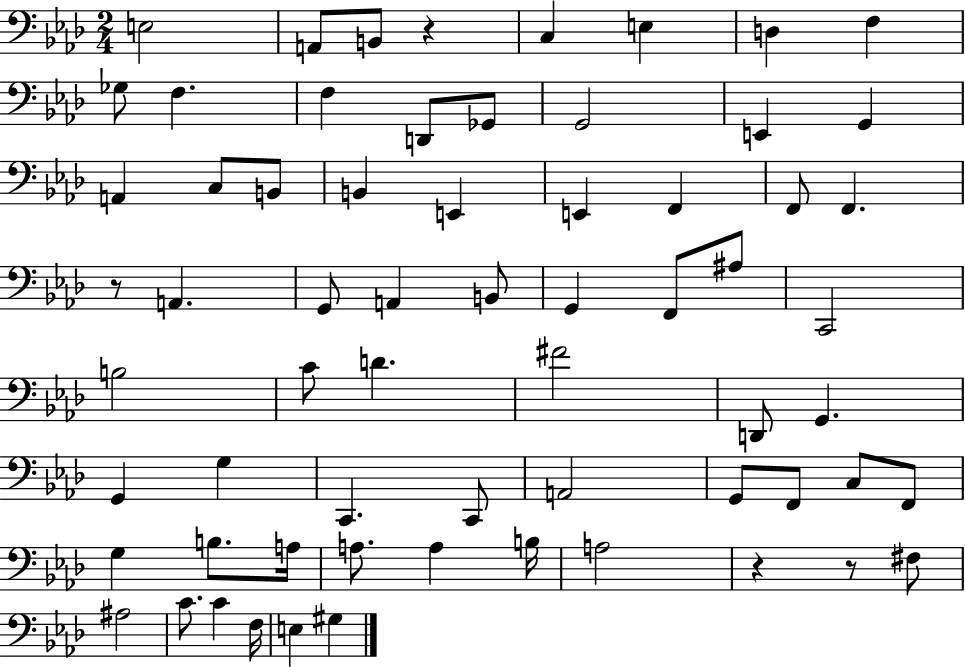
X:1
T:
M:2/4
L:1/8
K:Ab clef=bass
=E,4 | =A,, =B,, z2 | C,2 =E,2 | =D,2 F,2 |
_G, F,3 | F,2 =D,, _G,, | G,,4 | =E,,2 G,,2 |
=A,,2 C, =B,, | =B,,2 =E,,2 | =E,,2 F,,2 | F,, F,,3 |
z =A,,3 | G,, =A,,2 =B,, | G,,2 F,, ^A, | C,,4 |
=B,4 | C =D3 | ^F4 | =D,, G,,3 |
G,,2 G,2 | C,,3 C,, | =A,,4 | G,, F,, C, F,, |
G,2 =B,3/2 =A,/2 | =A,3/2 =A,2 =B,/2 | =A,4 | z2 z ^F, |
^A,4 | C3/2 C2 F,/2 | =E,2 ^G,2 |]